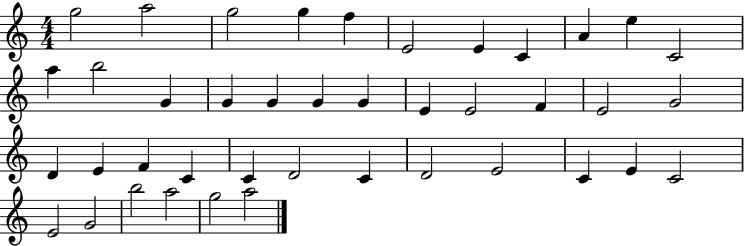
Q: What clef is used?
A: treble